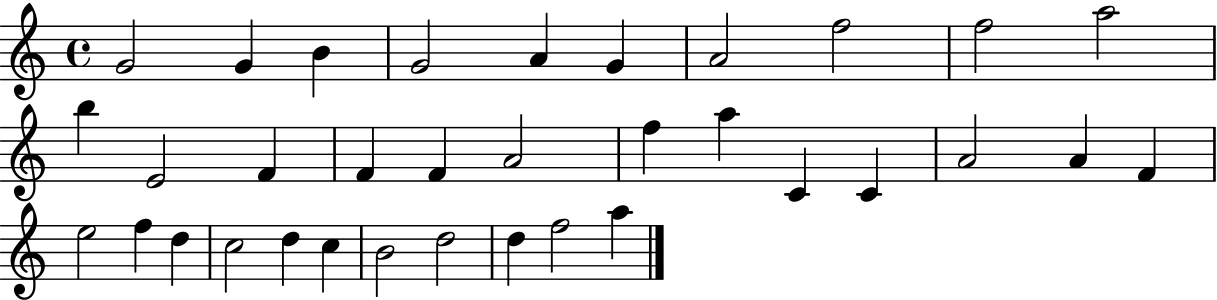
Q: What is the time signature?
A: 4/4